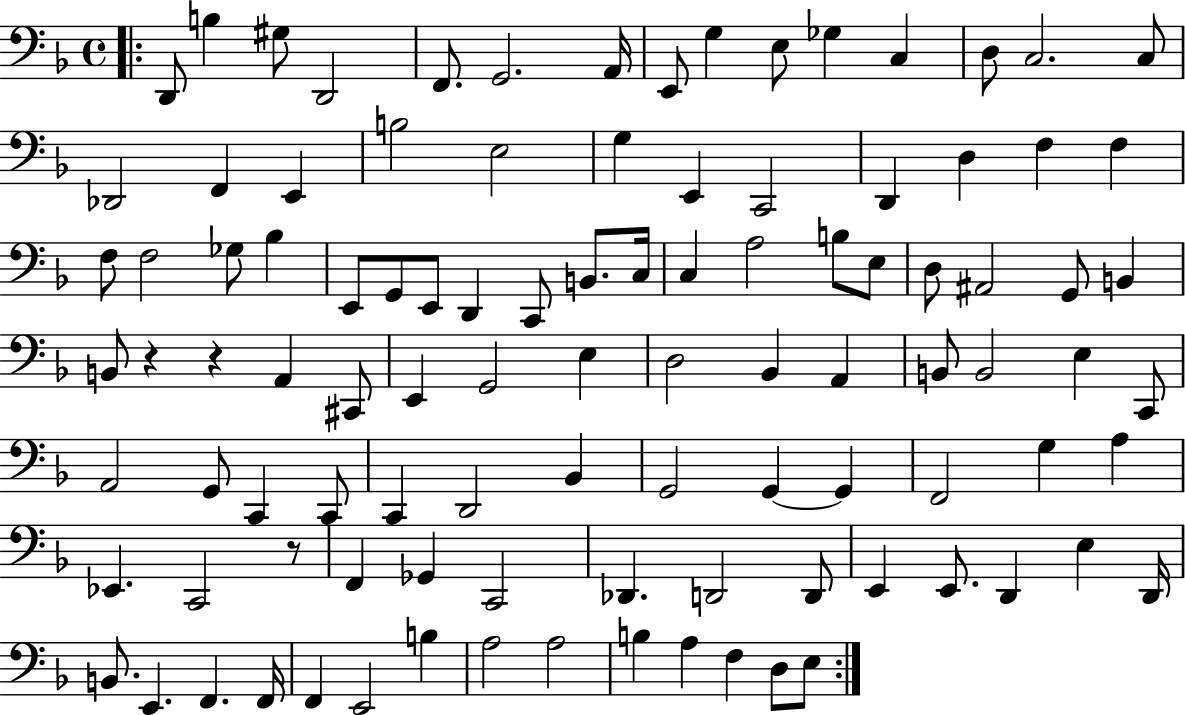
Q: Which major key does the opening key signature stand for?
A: F major